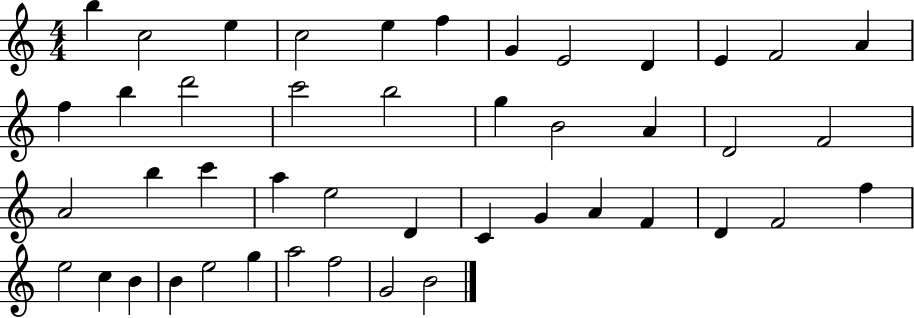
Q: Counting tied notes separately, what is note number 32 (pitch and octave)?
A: F4